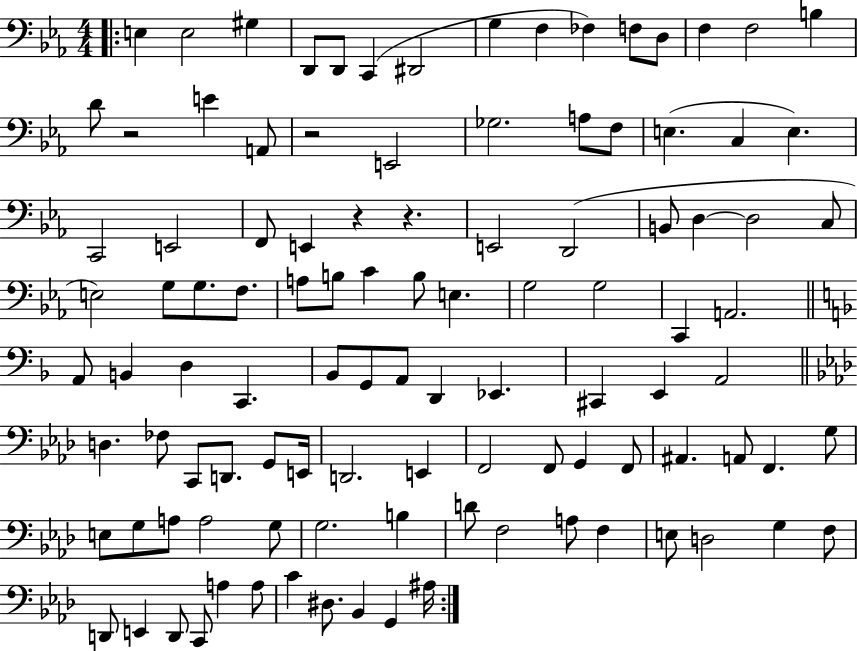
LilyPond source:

{
  \clef bass
  \numericTimeSignature
  \time 4/4
  \key ees \major
  \repeat volta 2 { \bar ".|:" e4 e2 gis4 | d,8 d,8 c,4( dis,2 | g4 f4 fes4) f8 d8 | f4 f2 b4 | \break d'8 r2 e'4 a,8 | r2 e,2 | ges2. a8 f8 | e4.( c4 e4.) | \break c,2 e,2 | f,8 e,4 r4 r4. | e,2 d,2( | b,8 d4~ d2 c8 | \break e2) g8 g8. f8. | a8 b8 c'4 b8 e4. | g2 g2 | c,4 a,2. | \break \bar "||" \break \key d \minor a,8 b,4 d4 c,4. | bes,8 g,8 a,8 d,4 ees,4. | cis,4 e,4 a,2 | \bar "||" \break \key aes \major d4. fes8 c,8 d,8. g,8 e,16 | d,2. e,4 | f,2 f,8 g,4 f,8 | ais,4. a,8 f,4. g8 | \break e8 g8 a8 a2 g8 | g2. b4 | d'8 f2 a8 f4 | e8 d2 g4 f8 | \break d,8 e,4 d,8 c,8 a4 a8 | c'4 dis8. bes,4 g,4 ais16 | }
}